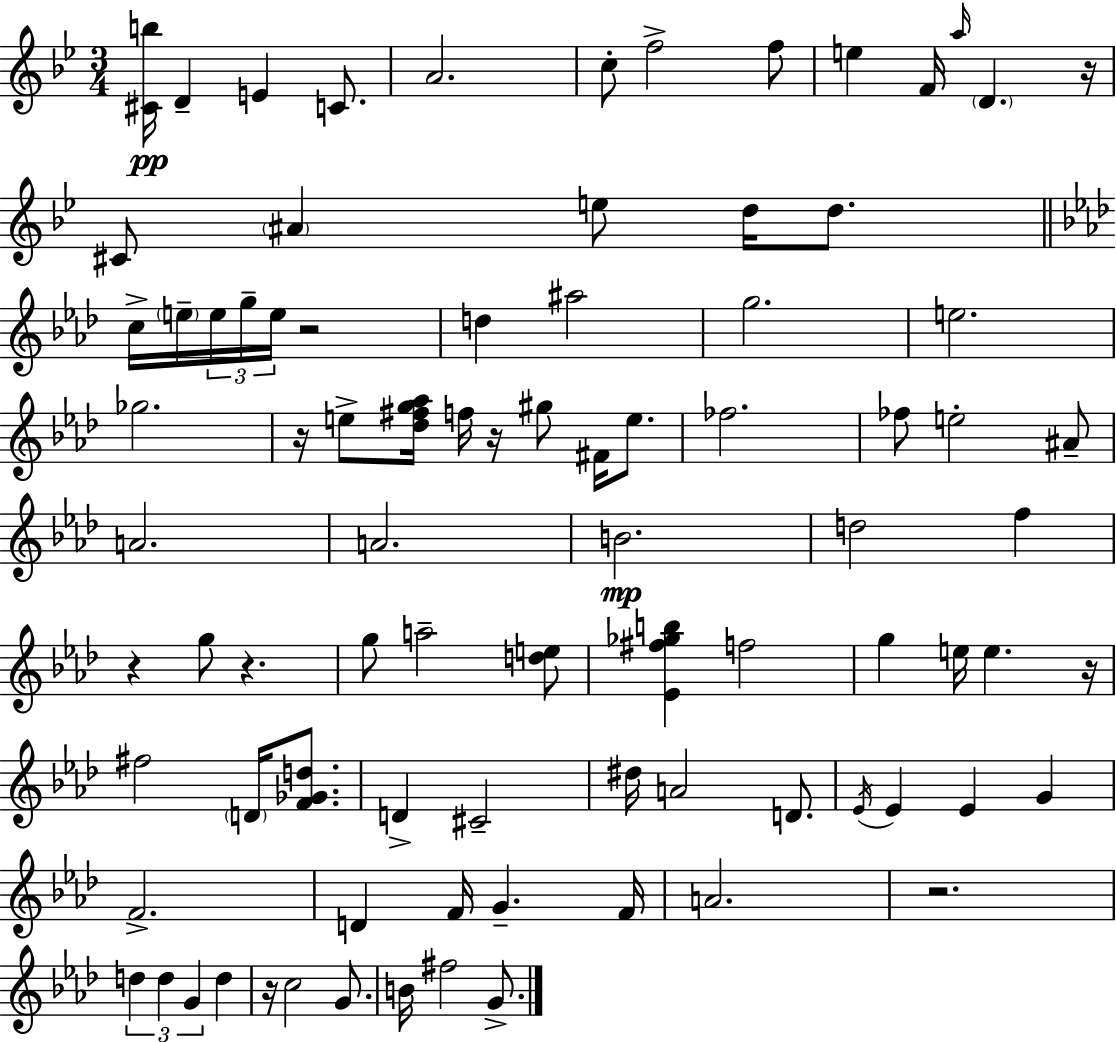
[C#4,B5]/s D4/q E4/q C4/e. A4/h. C5/e F5/h F5/e E5/q F4/s {A5/s} D4/q. R/s C#4/e A#4/q E5/e D5/s D5/e. C5/s E5/s 3(E5/s G5/s E5/s) R/h D5/q A#5/h G5/h. E5/h. Gb5/h. R/s E5/e [Db5,F#5,G5,Ab5]/s F5/s R/s G#5/e F#4/s E5/e. Fb5/h. Fb5/e E5/h A#4/e A4/h. A4/h. B4/h. D5/h F5/q R/q G5/e R/q. G5/e A5/h [D5,E5]/e [Eb4,F#5,Gb5,B5]/q F5/h G5/q E5/s E5/q. R/s F#5/h D4/s [F4,Gb4,D5]/e. D4/q C#4/h D#5/s A4/h D4/e. {Eb4/s} Eb4/q Eb4/q G4/q F4/h. D4/q F4/s G4/q. F4/s A4/h. R/h. 3(D5/q D5/q G4/q) D5/q R/s C5/h G4/e. B4/s F#5/h G4/e.